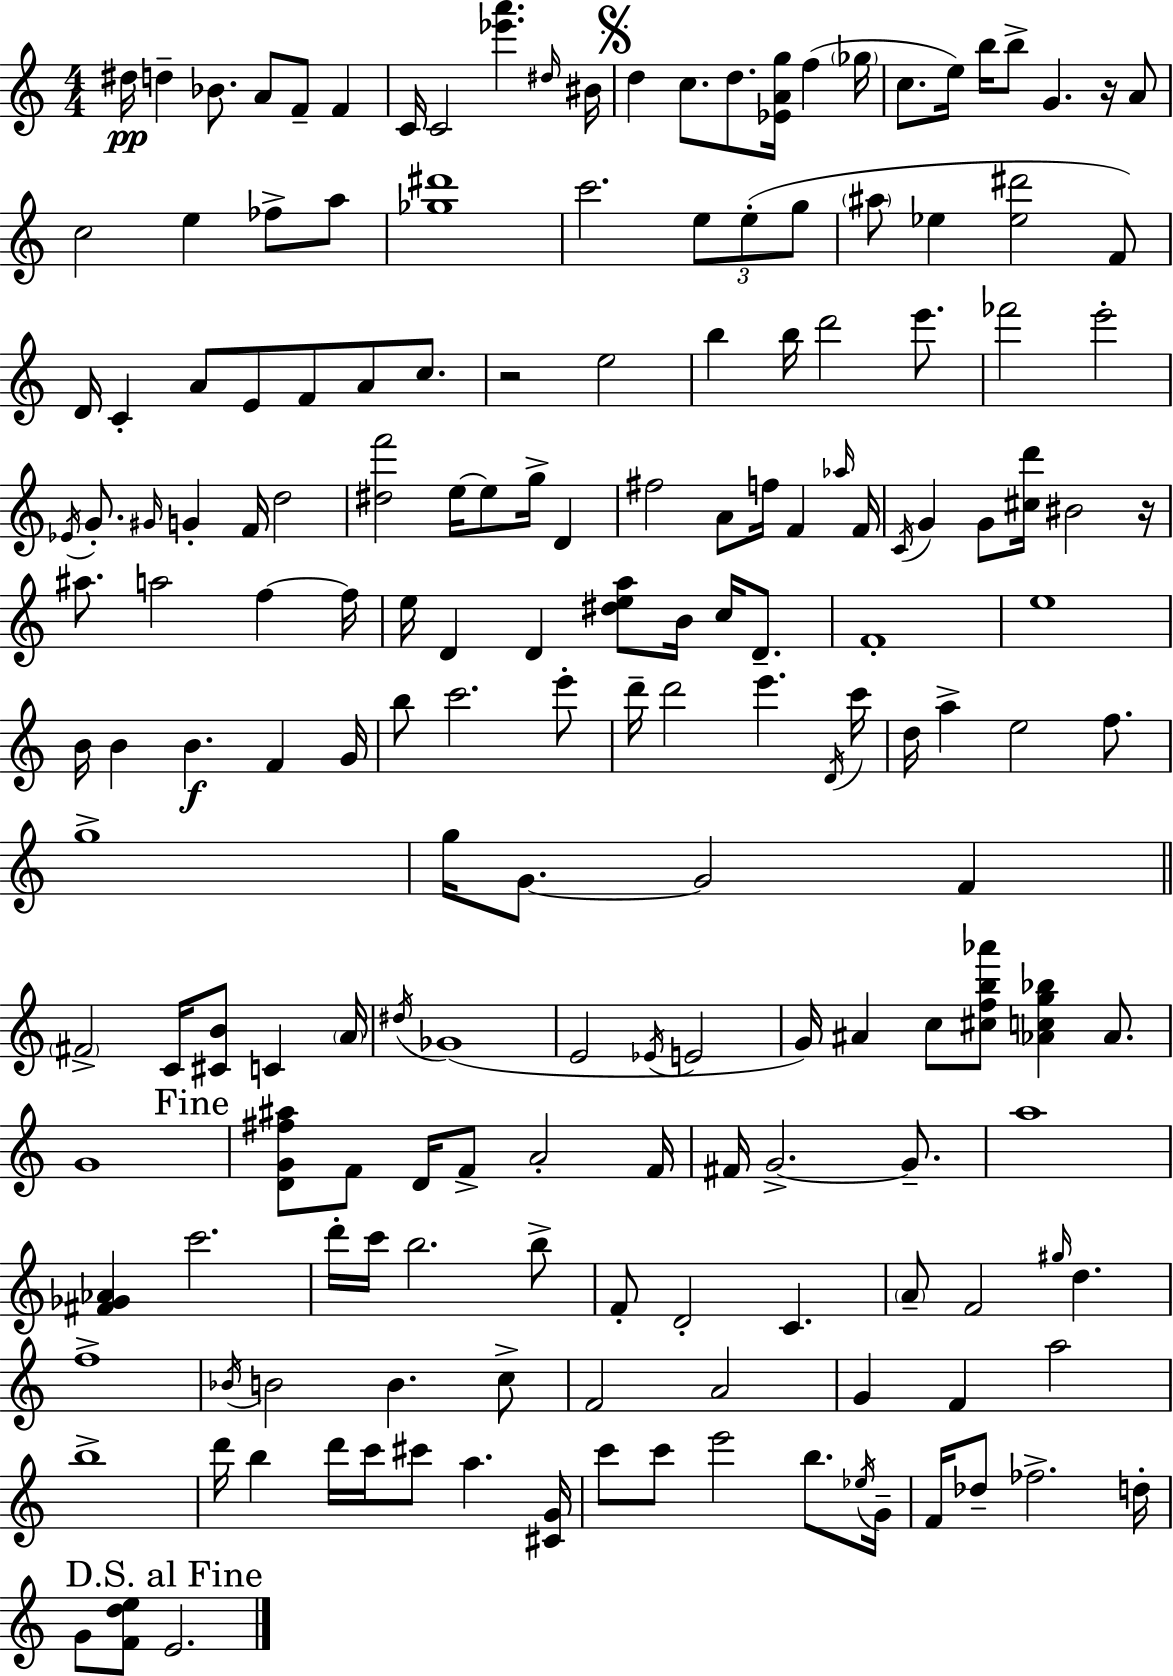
X:1
T:
M:4/4
L:1/8
K:C
!pp!^d/2 !tenuto!=d2 _B3/2 A !tenuto!F F2 | C/2 C4 [_e'a']3 {^d/2} ^B/2 !segno!| d2 c3/2 d3/2 [_EAg]/2 (f2 _g/2 | c3/2 e/2) b/2 !accent!b G3 z/2 A |
c4 e2 !accent!_f a | [_g^d']8 | c'6 (3e (.e g | ^a _e2 [_e^d']4 F) |
D/2 .C2 A E F A c3/2 | z4 e4 | b2 b/2 d'4 e'3/2 | _f'4 .e'4 |
{/_E/2} .G3/2 {^G/2} .=G2 F/2 d4 | [^df']4 e/2- e !accent!g/2 =D2 | ^f4 A =f/2 =F2 {_a/2} =F/2 | {/C/2} G2 G [^cd']/2 ^B4 z/2 |
^a3/2 =a4 f2- f/2 | e/2 D2 D2 [^dea] B/2 c/2 !tenuto!=D3/2 | .F8 | e8 |
B/2 B2 !f!B3 F2 G/2 | b c'6 .e' | !tenuto!d'/2 d'4 e'3 {/D/2} c'/2 | d/2 !accent!a2 e4 f3/2 |
!accent!g8 | g/2 G3/2- G4 F2 ||
K:Am
!accent!^F4 C/2 [^CB] =C2 A/2 | {/^d/2} (_G8 | E4 {/_E/2} =E4 | G/2) ^A2 c [^cfb_a'] [_A=cg_b]2 _A3/2 |
G8 "^Fine"| [DG^f^a] =F D/2 !accent!=F .=A4 =F/2 | ^F/2 !accent!G6- !tenuto!G3/2 | a8 |
[^F_G_A]2 c'6 | .d'/2 c'/2 b6 !accent!b | .F .D4 C3 | !tenuto!A F4 {^g/2} d3 |
!accent!f8 | {/_B/2} =B4 =B3 !accent!c | F4 A4 | G2 F2 a4 |
!accent!b8 | d'/2 b2 d'/2 c'/2 ^c' a3 [^CG]/2 | c' c' e'4 b3/2 {/_e/2} !tenuto!G/2 | F/2 !tenuto!_d !accent!_f6 .=d/2 |
G [Fde] E6 "^D.S. al Fine"|]